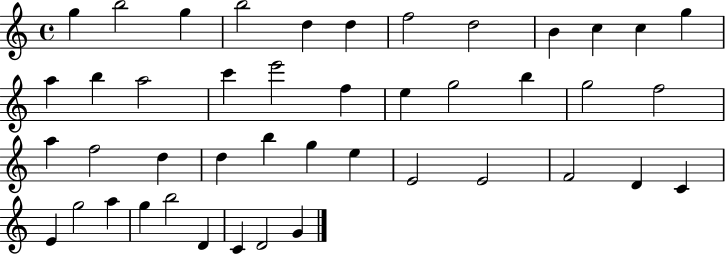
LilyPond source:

{
  \clef treble
  \time 4/4
  \defaultTimeSignature
  \key c \major
  g''4 b''2 g''4 | b''2 d''4 d''4 | f''2 d''2 | b'4 c''4 c''4 g''4 | \break a''4 b''4 a''2 | c'''4 e'''2 f''4 | e''4 g''2 b''4 | g''2 f''2 | \break a''4 f''2 d''4 | d''4 b''4 g''4 e''4 | e'2 e'2 | f'2 d'4 c'4 | \break e'4 g''2 a''4 | g''4 b''2 d'4 | c'4 d'2 g'4 | \bar "|."
}